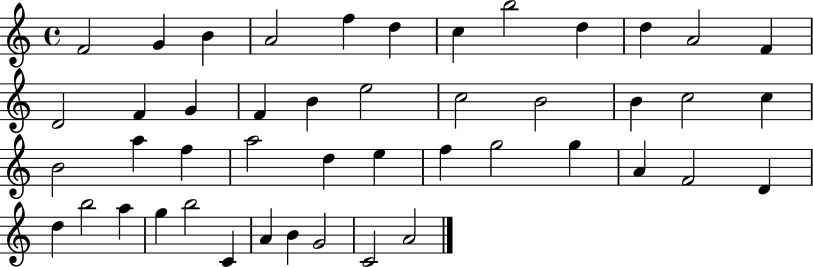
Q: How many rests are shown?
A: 0